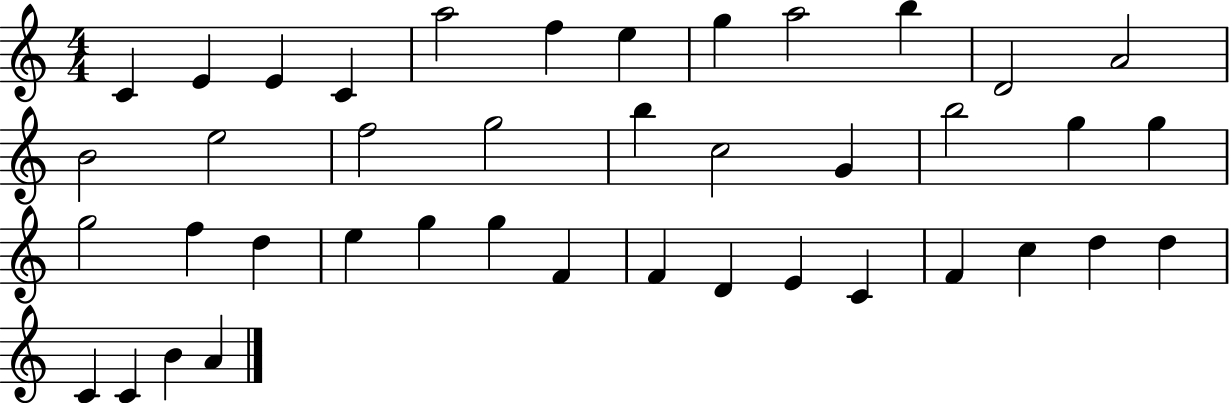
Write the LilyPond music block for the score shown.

{
  \clef treble
  \numericTimeSignature
  \time 4/4
  \key c \major
  c'4 e'4 e'4 c'4 | a''2 f''4 e''4 | g''4 a''2 b''4 | d'2 a'2 | \break b'2 e''2 | f''2 g''2 | b''4 c''2 g'4 | b''2 g''4 g''4 | \break g''2 f''4 d''4 | e''4 g''4 g''4 f'4 | f'4 d'4 e'4 c'4 | f'4 c''4 d''4 d''4 | \break c'4 c'4 b'4 a'4 | \bar "|."
}